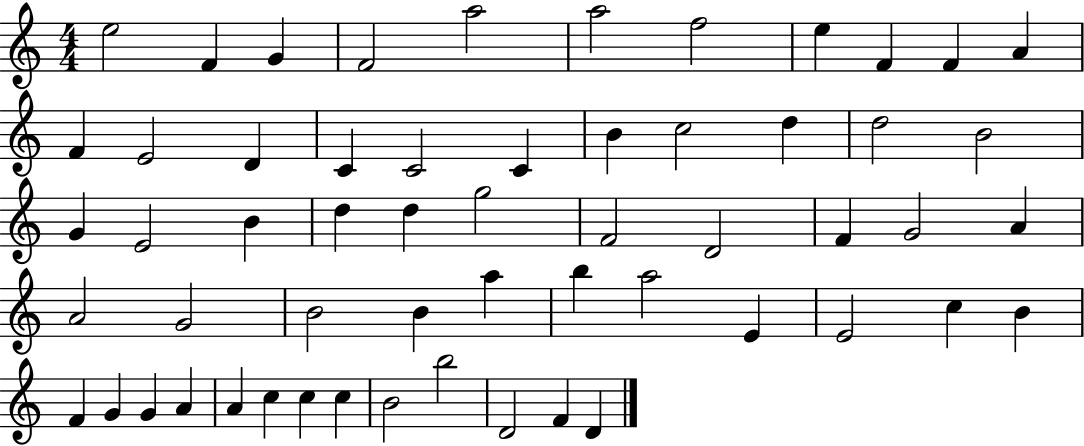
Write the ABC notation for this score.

X:1
T:
M:4/4
L:1/8
K:C
e4 F2 G2 | F4 a4 | a4 f4 | e2 F2 F2 A2 |
F2 E4 D2 | C2 C4 C2 | B2 c4 d2 | d4 B4 |
G2 E4 B2 | d2 d2 g4 | F4 D4 | F2 G4 A2 |
A4 G4 | B4 B2 a2 | b2 a4 E2 | E4 c2 B2 |
F2 G2 G2 A2 | A2 c2 c2 c2 | B4 b4 | D4 F2 D2 |]